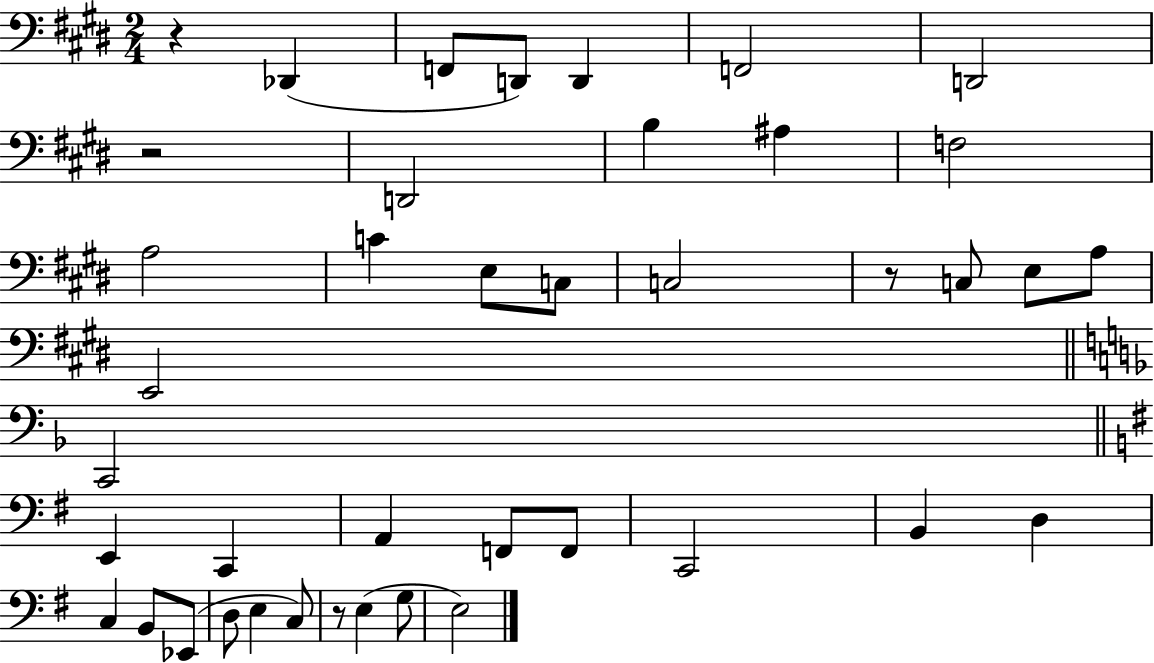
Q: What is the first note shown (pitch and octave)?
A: Db2